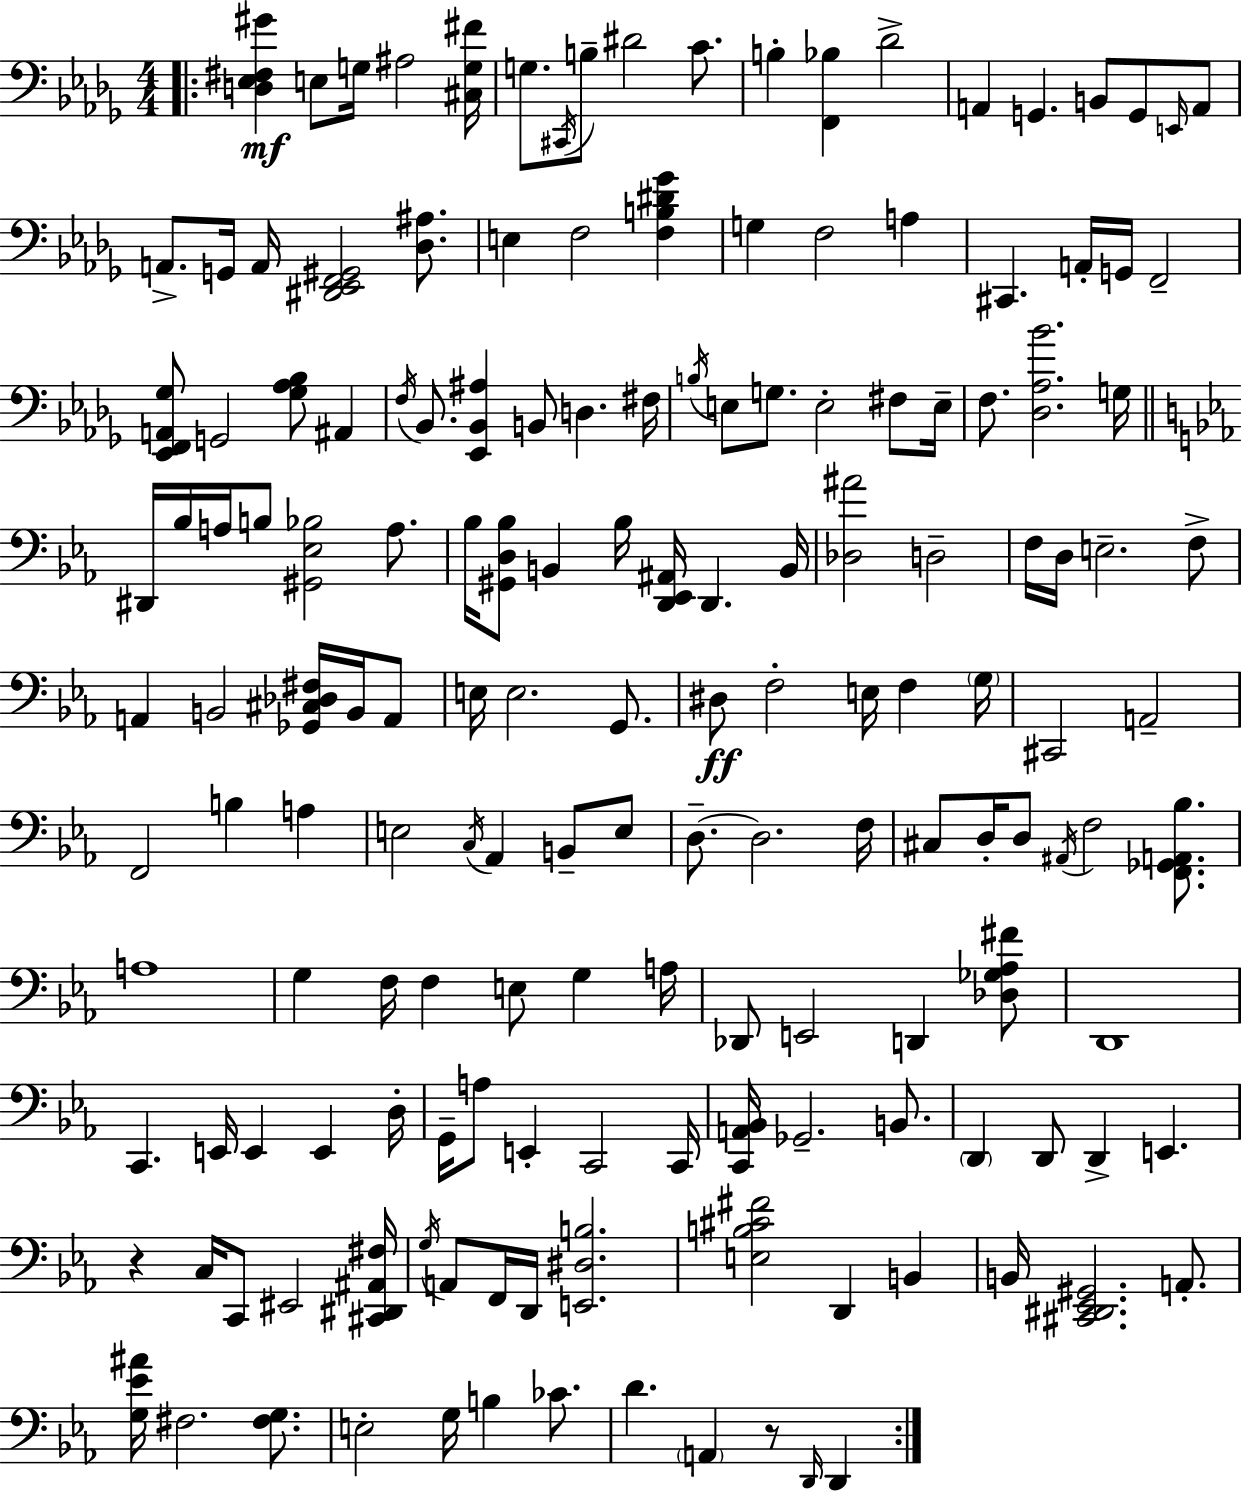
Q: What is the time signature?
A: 4/4